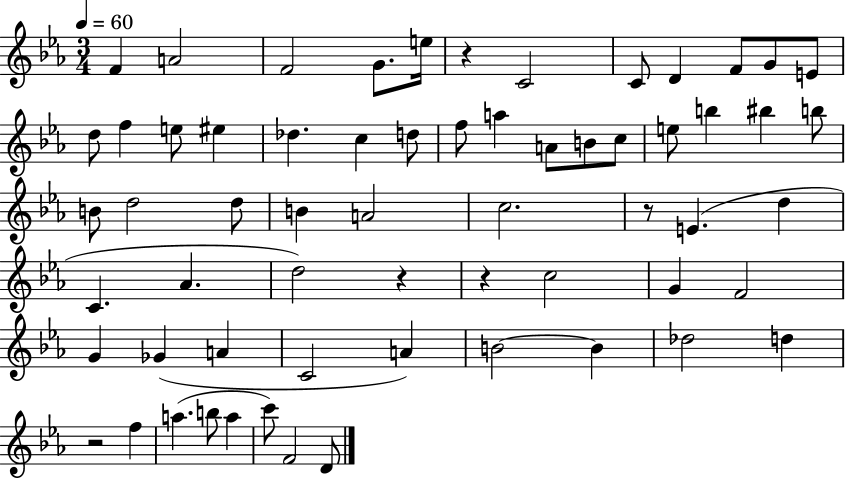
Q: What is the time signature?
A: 3/4